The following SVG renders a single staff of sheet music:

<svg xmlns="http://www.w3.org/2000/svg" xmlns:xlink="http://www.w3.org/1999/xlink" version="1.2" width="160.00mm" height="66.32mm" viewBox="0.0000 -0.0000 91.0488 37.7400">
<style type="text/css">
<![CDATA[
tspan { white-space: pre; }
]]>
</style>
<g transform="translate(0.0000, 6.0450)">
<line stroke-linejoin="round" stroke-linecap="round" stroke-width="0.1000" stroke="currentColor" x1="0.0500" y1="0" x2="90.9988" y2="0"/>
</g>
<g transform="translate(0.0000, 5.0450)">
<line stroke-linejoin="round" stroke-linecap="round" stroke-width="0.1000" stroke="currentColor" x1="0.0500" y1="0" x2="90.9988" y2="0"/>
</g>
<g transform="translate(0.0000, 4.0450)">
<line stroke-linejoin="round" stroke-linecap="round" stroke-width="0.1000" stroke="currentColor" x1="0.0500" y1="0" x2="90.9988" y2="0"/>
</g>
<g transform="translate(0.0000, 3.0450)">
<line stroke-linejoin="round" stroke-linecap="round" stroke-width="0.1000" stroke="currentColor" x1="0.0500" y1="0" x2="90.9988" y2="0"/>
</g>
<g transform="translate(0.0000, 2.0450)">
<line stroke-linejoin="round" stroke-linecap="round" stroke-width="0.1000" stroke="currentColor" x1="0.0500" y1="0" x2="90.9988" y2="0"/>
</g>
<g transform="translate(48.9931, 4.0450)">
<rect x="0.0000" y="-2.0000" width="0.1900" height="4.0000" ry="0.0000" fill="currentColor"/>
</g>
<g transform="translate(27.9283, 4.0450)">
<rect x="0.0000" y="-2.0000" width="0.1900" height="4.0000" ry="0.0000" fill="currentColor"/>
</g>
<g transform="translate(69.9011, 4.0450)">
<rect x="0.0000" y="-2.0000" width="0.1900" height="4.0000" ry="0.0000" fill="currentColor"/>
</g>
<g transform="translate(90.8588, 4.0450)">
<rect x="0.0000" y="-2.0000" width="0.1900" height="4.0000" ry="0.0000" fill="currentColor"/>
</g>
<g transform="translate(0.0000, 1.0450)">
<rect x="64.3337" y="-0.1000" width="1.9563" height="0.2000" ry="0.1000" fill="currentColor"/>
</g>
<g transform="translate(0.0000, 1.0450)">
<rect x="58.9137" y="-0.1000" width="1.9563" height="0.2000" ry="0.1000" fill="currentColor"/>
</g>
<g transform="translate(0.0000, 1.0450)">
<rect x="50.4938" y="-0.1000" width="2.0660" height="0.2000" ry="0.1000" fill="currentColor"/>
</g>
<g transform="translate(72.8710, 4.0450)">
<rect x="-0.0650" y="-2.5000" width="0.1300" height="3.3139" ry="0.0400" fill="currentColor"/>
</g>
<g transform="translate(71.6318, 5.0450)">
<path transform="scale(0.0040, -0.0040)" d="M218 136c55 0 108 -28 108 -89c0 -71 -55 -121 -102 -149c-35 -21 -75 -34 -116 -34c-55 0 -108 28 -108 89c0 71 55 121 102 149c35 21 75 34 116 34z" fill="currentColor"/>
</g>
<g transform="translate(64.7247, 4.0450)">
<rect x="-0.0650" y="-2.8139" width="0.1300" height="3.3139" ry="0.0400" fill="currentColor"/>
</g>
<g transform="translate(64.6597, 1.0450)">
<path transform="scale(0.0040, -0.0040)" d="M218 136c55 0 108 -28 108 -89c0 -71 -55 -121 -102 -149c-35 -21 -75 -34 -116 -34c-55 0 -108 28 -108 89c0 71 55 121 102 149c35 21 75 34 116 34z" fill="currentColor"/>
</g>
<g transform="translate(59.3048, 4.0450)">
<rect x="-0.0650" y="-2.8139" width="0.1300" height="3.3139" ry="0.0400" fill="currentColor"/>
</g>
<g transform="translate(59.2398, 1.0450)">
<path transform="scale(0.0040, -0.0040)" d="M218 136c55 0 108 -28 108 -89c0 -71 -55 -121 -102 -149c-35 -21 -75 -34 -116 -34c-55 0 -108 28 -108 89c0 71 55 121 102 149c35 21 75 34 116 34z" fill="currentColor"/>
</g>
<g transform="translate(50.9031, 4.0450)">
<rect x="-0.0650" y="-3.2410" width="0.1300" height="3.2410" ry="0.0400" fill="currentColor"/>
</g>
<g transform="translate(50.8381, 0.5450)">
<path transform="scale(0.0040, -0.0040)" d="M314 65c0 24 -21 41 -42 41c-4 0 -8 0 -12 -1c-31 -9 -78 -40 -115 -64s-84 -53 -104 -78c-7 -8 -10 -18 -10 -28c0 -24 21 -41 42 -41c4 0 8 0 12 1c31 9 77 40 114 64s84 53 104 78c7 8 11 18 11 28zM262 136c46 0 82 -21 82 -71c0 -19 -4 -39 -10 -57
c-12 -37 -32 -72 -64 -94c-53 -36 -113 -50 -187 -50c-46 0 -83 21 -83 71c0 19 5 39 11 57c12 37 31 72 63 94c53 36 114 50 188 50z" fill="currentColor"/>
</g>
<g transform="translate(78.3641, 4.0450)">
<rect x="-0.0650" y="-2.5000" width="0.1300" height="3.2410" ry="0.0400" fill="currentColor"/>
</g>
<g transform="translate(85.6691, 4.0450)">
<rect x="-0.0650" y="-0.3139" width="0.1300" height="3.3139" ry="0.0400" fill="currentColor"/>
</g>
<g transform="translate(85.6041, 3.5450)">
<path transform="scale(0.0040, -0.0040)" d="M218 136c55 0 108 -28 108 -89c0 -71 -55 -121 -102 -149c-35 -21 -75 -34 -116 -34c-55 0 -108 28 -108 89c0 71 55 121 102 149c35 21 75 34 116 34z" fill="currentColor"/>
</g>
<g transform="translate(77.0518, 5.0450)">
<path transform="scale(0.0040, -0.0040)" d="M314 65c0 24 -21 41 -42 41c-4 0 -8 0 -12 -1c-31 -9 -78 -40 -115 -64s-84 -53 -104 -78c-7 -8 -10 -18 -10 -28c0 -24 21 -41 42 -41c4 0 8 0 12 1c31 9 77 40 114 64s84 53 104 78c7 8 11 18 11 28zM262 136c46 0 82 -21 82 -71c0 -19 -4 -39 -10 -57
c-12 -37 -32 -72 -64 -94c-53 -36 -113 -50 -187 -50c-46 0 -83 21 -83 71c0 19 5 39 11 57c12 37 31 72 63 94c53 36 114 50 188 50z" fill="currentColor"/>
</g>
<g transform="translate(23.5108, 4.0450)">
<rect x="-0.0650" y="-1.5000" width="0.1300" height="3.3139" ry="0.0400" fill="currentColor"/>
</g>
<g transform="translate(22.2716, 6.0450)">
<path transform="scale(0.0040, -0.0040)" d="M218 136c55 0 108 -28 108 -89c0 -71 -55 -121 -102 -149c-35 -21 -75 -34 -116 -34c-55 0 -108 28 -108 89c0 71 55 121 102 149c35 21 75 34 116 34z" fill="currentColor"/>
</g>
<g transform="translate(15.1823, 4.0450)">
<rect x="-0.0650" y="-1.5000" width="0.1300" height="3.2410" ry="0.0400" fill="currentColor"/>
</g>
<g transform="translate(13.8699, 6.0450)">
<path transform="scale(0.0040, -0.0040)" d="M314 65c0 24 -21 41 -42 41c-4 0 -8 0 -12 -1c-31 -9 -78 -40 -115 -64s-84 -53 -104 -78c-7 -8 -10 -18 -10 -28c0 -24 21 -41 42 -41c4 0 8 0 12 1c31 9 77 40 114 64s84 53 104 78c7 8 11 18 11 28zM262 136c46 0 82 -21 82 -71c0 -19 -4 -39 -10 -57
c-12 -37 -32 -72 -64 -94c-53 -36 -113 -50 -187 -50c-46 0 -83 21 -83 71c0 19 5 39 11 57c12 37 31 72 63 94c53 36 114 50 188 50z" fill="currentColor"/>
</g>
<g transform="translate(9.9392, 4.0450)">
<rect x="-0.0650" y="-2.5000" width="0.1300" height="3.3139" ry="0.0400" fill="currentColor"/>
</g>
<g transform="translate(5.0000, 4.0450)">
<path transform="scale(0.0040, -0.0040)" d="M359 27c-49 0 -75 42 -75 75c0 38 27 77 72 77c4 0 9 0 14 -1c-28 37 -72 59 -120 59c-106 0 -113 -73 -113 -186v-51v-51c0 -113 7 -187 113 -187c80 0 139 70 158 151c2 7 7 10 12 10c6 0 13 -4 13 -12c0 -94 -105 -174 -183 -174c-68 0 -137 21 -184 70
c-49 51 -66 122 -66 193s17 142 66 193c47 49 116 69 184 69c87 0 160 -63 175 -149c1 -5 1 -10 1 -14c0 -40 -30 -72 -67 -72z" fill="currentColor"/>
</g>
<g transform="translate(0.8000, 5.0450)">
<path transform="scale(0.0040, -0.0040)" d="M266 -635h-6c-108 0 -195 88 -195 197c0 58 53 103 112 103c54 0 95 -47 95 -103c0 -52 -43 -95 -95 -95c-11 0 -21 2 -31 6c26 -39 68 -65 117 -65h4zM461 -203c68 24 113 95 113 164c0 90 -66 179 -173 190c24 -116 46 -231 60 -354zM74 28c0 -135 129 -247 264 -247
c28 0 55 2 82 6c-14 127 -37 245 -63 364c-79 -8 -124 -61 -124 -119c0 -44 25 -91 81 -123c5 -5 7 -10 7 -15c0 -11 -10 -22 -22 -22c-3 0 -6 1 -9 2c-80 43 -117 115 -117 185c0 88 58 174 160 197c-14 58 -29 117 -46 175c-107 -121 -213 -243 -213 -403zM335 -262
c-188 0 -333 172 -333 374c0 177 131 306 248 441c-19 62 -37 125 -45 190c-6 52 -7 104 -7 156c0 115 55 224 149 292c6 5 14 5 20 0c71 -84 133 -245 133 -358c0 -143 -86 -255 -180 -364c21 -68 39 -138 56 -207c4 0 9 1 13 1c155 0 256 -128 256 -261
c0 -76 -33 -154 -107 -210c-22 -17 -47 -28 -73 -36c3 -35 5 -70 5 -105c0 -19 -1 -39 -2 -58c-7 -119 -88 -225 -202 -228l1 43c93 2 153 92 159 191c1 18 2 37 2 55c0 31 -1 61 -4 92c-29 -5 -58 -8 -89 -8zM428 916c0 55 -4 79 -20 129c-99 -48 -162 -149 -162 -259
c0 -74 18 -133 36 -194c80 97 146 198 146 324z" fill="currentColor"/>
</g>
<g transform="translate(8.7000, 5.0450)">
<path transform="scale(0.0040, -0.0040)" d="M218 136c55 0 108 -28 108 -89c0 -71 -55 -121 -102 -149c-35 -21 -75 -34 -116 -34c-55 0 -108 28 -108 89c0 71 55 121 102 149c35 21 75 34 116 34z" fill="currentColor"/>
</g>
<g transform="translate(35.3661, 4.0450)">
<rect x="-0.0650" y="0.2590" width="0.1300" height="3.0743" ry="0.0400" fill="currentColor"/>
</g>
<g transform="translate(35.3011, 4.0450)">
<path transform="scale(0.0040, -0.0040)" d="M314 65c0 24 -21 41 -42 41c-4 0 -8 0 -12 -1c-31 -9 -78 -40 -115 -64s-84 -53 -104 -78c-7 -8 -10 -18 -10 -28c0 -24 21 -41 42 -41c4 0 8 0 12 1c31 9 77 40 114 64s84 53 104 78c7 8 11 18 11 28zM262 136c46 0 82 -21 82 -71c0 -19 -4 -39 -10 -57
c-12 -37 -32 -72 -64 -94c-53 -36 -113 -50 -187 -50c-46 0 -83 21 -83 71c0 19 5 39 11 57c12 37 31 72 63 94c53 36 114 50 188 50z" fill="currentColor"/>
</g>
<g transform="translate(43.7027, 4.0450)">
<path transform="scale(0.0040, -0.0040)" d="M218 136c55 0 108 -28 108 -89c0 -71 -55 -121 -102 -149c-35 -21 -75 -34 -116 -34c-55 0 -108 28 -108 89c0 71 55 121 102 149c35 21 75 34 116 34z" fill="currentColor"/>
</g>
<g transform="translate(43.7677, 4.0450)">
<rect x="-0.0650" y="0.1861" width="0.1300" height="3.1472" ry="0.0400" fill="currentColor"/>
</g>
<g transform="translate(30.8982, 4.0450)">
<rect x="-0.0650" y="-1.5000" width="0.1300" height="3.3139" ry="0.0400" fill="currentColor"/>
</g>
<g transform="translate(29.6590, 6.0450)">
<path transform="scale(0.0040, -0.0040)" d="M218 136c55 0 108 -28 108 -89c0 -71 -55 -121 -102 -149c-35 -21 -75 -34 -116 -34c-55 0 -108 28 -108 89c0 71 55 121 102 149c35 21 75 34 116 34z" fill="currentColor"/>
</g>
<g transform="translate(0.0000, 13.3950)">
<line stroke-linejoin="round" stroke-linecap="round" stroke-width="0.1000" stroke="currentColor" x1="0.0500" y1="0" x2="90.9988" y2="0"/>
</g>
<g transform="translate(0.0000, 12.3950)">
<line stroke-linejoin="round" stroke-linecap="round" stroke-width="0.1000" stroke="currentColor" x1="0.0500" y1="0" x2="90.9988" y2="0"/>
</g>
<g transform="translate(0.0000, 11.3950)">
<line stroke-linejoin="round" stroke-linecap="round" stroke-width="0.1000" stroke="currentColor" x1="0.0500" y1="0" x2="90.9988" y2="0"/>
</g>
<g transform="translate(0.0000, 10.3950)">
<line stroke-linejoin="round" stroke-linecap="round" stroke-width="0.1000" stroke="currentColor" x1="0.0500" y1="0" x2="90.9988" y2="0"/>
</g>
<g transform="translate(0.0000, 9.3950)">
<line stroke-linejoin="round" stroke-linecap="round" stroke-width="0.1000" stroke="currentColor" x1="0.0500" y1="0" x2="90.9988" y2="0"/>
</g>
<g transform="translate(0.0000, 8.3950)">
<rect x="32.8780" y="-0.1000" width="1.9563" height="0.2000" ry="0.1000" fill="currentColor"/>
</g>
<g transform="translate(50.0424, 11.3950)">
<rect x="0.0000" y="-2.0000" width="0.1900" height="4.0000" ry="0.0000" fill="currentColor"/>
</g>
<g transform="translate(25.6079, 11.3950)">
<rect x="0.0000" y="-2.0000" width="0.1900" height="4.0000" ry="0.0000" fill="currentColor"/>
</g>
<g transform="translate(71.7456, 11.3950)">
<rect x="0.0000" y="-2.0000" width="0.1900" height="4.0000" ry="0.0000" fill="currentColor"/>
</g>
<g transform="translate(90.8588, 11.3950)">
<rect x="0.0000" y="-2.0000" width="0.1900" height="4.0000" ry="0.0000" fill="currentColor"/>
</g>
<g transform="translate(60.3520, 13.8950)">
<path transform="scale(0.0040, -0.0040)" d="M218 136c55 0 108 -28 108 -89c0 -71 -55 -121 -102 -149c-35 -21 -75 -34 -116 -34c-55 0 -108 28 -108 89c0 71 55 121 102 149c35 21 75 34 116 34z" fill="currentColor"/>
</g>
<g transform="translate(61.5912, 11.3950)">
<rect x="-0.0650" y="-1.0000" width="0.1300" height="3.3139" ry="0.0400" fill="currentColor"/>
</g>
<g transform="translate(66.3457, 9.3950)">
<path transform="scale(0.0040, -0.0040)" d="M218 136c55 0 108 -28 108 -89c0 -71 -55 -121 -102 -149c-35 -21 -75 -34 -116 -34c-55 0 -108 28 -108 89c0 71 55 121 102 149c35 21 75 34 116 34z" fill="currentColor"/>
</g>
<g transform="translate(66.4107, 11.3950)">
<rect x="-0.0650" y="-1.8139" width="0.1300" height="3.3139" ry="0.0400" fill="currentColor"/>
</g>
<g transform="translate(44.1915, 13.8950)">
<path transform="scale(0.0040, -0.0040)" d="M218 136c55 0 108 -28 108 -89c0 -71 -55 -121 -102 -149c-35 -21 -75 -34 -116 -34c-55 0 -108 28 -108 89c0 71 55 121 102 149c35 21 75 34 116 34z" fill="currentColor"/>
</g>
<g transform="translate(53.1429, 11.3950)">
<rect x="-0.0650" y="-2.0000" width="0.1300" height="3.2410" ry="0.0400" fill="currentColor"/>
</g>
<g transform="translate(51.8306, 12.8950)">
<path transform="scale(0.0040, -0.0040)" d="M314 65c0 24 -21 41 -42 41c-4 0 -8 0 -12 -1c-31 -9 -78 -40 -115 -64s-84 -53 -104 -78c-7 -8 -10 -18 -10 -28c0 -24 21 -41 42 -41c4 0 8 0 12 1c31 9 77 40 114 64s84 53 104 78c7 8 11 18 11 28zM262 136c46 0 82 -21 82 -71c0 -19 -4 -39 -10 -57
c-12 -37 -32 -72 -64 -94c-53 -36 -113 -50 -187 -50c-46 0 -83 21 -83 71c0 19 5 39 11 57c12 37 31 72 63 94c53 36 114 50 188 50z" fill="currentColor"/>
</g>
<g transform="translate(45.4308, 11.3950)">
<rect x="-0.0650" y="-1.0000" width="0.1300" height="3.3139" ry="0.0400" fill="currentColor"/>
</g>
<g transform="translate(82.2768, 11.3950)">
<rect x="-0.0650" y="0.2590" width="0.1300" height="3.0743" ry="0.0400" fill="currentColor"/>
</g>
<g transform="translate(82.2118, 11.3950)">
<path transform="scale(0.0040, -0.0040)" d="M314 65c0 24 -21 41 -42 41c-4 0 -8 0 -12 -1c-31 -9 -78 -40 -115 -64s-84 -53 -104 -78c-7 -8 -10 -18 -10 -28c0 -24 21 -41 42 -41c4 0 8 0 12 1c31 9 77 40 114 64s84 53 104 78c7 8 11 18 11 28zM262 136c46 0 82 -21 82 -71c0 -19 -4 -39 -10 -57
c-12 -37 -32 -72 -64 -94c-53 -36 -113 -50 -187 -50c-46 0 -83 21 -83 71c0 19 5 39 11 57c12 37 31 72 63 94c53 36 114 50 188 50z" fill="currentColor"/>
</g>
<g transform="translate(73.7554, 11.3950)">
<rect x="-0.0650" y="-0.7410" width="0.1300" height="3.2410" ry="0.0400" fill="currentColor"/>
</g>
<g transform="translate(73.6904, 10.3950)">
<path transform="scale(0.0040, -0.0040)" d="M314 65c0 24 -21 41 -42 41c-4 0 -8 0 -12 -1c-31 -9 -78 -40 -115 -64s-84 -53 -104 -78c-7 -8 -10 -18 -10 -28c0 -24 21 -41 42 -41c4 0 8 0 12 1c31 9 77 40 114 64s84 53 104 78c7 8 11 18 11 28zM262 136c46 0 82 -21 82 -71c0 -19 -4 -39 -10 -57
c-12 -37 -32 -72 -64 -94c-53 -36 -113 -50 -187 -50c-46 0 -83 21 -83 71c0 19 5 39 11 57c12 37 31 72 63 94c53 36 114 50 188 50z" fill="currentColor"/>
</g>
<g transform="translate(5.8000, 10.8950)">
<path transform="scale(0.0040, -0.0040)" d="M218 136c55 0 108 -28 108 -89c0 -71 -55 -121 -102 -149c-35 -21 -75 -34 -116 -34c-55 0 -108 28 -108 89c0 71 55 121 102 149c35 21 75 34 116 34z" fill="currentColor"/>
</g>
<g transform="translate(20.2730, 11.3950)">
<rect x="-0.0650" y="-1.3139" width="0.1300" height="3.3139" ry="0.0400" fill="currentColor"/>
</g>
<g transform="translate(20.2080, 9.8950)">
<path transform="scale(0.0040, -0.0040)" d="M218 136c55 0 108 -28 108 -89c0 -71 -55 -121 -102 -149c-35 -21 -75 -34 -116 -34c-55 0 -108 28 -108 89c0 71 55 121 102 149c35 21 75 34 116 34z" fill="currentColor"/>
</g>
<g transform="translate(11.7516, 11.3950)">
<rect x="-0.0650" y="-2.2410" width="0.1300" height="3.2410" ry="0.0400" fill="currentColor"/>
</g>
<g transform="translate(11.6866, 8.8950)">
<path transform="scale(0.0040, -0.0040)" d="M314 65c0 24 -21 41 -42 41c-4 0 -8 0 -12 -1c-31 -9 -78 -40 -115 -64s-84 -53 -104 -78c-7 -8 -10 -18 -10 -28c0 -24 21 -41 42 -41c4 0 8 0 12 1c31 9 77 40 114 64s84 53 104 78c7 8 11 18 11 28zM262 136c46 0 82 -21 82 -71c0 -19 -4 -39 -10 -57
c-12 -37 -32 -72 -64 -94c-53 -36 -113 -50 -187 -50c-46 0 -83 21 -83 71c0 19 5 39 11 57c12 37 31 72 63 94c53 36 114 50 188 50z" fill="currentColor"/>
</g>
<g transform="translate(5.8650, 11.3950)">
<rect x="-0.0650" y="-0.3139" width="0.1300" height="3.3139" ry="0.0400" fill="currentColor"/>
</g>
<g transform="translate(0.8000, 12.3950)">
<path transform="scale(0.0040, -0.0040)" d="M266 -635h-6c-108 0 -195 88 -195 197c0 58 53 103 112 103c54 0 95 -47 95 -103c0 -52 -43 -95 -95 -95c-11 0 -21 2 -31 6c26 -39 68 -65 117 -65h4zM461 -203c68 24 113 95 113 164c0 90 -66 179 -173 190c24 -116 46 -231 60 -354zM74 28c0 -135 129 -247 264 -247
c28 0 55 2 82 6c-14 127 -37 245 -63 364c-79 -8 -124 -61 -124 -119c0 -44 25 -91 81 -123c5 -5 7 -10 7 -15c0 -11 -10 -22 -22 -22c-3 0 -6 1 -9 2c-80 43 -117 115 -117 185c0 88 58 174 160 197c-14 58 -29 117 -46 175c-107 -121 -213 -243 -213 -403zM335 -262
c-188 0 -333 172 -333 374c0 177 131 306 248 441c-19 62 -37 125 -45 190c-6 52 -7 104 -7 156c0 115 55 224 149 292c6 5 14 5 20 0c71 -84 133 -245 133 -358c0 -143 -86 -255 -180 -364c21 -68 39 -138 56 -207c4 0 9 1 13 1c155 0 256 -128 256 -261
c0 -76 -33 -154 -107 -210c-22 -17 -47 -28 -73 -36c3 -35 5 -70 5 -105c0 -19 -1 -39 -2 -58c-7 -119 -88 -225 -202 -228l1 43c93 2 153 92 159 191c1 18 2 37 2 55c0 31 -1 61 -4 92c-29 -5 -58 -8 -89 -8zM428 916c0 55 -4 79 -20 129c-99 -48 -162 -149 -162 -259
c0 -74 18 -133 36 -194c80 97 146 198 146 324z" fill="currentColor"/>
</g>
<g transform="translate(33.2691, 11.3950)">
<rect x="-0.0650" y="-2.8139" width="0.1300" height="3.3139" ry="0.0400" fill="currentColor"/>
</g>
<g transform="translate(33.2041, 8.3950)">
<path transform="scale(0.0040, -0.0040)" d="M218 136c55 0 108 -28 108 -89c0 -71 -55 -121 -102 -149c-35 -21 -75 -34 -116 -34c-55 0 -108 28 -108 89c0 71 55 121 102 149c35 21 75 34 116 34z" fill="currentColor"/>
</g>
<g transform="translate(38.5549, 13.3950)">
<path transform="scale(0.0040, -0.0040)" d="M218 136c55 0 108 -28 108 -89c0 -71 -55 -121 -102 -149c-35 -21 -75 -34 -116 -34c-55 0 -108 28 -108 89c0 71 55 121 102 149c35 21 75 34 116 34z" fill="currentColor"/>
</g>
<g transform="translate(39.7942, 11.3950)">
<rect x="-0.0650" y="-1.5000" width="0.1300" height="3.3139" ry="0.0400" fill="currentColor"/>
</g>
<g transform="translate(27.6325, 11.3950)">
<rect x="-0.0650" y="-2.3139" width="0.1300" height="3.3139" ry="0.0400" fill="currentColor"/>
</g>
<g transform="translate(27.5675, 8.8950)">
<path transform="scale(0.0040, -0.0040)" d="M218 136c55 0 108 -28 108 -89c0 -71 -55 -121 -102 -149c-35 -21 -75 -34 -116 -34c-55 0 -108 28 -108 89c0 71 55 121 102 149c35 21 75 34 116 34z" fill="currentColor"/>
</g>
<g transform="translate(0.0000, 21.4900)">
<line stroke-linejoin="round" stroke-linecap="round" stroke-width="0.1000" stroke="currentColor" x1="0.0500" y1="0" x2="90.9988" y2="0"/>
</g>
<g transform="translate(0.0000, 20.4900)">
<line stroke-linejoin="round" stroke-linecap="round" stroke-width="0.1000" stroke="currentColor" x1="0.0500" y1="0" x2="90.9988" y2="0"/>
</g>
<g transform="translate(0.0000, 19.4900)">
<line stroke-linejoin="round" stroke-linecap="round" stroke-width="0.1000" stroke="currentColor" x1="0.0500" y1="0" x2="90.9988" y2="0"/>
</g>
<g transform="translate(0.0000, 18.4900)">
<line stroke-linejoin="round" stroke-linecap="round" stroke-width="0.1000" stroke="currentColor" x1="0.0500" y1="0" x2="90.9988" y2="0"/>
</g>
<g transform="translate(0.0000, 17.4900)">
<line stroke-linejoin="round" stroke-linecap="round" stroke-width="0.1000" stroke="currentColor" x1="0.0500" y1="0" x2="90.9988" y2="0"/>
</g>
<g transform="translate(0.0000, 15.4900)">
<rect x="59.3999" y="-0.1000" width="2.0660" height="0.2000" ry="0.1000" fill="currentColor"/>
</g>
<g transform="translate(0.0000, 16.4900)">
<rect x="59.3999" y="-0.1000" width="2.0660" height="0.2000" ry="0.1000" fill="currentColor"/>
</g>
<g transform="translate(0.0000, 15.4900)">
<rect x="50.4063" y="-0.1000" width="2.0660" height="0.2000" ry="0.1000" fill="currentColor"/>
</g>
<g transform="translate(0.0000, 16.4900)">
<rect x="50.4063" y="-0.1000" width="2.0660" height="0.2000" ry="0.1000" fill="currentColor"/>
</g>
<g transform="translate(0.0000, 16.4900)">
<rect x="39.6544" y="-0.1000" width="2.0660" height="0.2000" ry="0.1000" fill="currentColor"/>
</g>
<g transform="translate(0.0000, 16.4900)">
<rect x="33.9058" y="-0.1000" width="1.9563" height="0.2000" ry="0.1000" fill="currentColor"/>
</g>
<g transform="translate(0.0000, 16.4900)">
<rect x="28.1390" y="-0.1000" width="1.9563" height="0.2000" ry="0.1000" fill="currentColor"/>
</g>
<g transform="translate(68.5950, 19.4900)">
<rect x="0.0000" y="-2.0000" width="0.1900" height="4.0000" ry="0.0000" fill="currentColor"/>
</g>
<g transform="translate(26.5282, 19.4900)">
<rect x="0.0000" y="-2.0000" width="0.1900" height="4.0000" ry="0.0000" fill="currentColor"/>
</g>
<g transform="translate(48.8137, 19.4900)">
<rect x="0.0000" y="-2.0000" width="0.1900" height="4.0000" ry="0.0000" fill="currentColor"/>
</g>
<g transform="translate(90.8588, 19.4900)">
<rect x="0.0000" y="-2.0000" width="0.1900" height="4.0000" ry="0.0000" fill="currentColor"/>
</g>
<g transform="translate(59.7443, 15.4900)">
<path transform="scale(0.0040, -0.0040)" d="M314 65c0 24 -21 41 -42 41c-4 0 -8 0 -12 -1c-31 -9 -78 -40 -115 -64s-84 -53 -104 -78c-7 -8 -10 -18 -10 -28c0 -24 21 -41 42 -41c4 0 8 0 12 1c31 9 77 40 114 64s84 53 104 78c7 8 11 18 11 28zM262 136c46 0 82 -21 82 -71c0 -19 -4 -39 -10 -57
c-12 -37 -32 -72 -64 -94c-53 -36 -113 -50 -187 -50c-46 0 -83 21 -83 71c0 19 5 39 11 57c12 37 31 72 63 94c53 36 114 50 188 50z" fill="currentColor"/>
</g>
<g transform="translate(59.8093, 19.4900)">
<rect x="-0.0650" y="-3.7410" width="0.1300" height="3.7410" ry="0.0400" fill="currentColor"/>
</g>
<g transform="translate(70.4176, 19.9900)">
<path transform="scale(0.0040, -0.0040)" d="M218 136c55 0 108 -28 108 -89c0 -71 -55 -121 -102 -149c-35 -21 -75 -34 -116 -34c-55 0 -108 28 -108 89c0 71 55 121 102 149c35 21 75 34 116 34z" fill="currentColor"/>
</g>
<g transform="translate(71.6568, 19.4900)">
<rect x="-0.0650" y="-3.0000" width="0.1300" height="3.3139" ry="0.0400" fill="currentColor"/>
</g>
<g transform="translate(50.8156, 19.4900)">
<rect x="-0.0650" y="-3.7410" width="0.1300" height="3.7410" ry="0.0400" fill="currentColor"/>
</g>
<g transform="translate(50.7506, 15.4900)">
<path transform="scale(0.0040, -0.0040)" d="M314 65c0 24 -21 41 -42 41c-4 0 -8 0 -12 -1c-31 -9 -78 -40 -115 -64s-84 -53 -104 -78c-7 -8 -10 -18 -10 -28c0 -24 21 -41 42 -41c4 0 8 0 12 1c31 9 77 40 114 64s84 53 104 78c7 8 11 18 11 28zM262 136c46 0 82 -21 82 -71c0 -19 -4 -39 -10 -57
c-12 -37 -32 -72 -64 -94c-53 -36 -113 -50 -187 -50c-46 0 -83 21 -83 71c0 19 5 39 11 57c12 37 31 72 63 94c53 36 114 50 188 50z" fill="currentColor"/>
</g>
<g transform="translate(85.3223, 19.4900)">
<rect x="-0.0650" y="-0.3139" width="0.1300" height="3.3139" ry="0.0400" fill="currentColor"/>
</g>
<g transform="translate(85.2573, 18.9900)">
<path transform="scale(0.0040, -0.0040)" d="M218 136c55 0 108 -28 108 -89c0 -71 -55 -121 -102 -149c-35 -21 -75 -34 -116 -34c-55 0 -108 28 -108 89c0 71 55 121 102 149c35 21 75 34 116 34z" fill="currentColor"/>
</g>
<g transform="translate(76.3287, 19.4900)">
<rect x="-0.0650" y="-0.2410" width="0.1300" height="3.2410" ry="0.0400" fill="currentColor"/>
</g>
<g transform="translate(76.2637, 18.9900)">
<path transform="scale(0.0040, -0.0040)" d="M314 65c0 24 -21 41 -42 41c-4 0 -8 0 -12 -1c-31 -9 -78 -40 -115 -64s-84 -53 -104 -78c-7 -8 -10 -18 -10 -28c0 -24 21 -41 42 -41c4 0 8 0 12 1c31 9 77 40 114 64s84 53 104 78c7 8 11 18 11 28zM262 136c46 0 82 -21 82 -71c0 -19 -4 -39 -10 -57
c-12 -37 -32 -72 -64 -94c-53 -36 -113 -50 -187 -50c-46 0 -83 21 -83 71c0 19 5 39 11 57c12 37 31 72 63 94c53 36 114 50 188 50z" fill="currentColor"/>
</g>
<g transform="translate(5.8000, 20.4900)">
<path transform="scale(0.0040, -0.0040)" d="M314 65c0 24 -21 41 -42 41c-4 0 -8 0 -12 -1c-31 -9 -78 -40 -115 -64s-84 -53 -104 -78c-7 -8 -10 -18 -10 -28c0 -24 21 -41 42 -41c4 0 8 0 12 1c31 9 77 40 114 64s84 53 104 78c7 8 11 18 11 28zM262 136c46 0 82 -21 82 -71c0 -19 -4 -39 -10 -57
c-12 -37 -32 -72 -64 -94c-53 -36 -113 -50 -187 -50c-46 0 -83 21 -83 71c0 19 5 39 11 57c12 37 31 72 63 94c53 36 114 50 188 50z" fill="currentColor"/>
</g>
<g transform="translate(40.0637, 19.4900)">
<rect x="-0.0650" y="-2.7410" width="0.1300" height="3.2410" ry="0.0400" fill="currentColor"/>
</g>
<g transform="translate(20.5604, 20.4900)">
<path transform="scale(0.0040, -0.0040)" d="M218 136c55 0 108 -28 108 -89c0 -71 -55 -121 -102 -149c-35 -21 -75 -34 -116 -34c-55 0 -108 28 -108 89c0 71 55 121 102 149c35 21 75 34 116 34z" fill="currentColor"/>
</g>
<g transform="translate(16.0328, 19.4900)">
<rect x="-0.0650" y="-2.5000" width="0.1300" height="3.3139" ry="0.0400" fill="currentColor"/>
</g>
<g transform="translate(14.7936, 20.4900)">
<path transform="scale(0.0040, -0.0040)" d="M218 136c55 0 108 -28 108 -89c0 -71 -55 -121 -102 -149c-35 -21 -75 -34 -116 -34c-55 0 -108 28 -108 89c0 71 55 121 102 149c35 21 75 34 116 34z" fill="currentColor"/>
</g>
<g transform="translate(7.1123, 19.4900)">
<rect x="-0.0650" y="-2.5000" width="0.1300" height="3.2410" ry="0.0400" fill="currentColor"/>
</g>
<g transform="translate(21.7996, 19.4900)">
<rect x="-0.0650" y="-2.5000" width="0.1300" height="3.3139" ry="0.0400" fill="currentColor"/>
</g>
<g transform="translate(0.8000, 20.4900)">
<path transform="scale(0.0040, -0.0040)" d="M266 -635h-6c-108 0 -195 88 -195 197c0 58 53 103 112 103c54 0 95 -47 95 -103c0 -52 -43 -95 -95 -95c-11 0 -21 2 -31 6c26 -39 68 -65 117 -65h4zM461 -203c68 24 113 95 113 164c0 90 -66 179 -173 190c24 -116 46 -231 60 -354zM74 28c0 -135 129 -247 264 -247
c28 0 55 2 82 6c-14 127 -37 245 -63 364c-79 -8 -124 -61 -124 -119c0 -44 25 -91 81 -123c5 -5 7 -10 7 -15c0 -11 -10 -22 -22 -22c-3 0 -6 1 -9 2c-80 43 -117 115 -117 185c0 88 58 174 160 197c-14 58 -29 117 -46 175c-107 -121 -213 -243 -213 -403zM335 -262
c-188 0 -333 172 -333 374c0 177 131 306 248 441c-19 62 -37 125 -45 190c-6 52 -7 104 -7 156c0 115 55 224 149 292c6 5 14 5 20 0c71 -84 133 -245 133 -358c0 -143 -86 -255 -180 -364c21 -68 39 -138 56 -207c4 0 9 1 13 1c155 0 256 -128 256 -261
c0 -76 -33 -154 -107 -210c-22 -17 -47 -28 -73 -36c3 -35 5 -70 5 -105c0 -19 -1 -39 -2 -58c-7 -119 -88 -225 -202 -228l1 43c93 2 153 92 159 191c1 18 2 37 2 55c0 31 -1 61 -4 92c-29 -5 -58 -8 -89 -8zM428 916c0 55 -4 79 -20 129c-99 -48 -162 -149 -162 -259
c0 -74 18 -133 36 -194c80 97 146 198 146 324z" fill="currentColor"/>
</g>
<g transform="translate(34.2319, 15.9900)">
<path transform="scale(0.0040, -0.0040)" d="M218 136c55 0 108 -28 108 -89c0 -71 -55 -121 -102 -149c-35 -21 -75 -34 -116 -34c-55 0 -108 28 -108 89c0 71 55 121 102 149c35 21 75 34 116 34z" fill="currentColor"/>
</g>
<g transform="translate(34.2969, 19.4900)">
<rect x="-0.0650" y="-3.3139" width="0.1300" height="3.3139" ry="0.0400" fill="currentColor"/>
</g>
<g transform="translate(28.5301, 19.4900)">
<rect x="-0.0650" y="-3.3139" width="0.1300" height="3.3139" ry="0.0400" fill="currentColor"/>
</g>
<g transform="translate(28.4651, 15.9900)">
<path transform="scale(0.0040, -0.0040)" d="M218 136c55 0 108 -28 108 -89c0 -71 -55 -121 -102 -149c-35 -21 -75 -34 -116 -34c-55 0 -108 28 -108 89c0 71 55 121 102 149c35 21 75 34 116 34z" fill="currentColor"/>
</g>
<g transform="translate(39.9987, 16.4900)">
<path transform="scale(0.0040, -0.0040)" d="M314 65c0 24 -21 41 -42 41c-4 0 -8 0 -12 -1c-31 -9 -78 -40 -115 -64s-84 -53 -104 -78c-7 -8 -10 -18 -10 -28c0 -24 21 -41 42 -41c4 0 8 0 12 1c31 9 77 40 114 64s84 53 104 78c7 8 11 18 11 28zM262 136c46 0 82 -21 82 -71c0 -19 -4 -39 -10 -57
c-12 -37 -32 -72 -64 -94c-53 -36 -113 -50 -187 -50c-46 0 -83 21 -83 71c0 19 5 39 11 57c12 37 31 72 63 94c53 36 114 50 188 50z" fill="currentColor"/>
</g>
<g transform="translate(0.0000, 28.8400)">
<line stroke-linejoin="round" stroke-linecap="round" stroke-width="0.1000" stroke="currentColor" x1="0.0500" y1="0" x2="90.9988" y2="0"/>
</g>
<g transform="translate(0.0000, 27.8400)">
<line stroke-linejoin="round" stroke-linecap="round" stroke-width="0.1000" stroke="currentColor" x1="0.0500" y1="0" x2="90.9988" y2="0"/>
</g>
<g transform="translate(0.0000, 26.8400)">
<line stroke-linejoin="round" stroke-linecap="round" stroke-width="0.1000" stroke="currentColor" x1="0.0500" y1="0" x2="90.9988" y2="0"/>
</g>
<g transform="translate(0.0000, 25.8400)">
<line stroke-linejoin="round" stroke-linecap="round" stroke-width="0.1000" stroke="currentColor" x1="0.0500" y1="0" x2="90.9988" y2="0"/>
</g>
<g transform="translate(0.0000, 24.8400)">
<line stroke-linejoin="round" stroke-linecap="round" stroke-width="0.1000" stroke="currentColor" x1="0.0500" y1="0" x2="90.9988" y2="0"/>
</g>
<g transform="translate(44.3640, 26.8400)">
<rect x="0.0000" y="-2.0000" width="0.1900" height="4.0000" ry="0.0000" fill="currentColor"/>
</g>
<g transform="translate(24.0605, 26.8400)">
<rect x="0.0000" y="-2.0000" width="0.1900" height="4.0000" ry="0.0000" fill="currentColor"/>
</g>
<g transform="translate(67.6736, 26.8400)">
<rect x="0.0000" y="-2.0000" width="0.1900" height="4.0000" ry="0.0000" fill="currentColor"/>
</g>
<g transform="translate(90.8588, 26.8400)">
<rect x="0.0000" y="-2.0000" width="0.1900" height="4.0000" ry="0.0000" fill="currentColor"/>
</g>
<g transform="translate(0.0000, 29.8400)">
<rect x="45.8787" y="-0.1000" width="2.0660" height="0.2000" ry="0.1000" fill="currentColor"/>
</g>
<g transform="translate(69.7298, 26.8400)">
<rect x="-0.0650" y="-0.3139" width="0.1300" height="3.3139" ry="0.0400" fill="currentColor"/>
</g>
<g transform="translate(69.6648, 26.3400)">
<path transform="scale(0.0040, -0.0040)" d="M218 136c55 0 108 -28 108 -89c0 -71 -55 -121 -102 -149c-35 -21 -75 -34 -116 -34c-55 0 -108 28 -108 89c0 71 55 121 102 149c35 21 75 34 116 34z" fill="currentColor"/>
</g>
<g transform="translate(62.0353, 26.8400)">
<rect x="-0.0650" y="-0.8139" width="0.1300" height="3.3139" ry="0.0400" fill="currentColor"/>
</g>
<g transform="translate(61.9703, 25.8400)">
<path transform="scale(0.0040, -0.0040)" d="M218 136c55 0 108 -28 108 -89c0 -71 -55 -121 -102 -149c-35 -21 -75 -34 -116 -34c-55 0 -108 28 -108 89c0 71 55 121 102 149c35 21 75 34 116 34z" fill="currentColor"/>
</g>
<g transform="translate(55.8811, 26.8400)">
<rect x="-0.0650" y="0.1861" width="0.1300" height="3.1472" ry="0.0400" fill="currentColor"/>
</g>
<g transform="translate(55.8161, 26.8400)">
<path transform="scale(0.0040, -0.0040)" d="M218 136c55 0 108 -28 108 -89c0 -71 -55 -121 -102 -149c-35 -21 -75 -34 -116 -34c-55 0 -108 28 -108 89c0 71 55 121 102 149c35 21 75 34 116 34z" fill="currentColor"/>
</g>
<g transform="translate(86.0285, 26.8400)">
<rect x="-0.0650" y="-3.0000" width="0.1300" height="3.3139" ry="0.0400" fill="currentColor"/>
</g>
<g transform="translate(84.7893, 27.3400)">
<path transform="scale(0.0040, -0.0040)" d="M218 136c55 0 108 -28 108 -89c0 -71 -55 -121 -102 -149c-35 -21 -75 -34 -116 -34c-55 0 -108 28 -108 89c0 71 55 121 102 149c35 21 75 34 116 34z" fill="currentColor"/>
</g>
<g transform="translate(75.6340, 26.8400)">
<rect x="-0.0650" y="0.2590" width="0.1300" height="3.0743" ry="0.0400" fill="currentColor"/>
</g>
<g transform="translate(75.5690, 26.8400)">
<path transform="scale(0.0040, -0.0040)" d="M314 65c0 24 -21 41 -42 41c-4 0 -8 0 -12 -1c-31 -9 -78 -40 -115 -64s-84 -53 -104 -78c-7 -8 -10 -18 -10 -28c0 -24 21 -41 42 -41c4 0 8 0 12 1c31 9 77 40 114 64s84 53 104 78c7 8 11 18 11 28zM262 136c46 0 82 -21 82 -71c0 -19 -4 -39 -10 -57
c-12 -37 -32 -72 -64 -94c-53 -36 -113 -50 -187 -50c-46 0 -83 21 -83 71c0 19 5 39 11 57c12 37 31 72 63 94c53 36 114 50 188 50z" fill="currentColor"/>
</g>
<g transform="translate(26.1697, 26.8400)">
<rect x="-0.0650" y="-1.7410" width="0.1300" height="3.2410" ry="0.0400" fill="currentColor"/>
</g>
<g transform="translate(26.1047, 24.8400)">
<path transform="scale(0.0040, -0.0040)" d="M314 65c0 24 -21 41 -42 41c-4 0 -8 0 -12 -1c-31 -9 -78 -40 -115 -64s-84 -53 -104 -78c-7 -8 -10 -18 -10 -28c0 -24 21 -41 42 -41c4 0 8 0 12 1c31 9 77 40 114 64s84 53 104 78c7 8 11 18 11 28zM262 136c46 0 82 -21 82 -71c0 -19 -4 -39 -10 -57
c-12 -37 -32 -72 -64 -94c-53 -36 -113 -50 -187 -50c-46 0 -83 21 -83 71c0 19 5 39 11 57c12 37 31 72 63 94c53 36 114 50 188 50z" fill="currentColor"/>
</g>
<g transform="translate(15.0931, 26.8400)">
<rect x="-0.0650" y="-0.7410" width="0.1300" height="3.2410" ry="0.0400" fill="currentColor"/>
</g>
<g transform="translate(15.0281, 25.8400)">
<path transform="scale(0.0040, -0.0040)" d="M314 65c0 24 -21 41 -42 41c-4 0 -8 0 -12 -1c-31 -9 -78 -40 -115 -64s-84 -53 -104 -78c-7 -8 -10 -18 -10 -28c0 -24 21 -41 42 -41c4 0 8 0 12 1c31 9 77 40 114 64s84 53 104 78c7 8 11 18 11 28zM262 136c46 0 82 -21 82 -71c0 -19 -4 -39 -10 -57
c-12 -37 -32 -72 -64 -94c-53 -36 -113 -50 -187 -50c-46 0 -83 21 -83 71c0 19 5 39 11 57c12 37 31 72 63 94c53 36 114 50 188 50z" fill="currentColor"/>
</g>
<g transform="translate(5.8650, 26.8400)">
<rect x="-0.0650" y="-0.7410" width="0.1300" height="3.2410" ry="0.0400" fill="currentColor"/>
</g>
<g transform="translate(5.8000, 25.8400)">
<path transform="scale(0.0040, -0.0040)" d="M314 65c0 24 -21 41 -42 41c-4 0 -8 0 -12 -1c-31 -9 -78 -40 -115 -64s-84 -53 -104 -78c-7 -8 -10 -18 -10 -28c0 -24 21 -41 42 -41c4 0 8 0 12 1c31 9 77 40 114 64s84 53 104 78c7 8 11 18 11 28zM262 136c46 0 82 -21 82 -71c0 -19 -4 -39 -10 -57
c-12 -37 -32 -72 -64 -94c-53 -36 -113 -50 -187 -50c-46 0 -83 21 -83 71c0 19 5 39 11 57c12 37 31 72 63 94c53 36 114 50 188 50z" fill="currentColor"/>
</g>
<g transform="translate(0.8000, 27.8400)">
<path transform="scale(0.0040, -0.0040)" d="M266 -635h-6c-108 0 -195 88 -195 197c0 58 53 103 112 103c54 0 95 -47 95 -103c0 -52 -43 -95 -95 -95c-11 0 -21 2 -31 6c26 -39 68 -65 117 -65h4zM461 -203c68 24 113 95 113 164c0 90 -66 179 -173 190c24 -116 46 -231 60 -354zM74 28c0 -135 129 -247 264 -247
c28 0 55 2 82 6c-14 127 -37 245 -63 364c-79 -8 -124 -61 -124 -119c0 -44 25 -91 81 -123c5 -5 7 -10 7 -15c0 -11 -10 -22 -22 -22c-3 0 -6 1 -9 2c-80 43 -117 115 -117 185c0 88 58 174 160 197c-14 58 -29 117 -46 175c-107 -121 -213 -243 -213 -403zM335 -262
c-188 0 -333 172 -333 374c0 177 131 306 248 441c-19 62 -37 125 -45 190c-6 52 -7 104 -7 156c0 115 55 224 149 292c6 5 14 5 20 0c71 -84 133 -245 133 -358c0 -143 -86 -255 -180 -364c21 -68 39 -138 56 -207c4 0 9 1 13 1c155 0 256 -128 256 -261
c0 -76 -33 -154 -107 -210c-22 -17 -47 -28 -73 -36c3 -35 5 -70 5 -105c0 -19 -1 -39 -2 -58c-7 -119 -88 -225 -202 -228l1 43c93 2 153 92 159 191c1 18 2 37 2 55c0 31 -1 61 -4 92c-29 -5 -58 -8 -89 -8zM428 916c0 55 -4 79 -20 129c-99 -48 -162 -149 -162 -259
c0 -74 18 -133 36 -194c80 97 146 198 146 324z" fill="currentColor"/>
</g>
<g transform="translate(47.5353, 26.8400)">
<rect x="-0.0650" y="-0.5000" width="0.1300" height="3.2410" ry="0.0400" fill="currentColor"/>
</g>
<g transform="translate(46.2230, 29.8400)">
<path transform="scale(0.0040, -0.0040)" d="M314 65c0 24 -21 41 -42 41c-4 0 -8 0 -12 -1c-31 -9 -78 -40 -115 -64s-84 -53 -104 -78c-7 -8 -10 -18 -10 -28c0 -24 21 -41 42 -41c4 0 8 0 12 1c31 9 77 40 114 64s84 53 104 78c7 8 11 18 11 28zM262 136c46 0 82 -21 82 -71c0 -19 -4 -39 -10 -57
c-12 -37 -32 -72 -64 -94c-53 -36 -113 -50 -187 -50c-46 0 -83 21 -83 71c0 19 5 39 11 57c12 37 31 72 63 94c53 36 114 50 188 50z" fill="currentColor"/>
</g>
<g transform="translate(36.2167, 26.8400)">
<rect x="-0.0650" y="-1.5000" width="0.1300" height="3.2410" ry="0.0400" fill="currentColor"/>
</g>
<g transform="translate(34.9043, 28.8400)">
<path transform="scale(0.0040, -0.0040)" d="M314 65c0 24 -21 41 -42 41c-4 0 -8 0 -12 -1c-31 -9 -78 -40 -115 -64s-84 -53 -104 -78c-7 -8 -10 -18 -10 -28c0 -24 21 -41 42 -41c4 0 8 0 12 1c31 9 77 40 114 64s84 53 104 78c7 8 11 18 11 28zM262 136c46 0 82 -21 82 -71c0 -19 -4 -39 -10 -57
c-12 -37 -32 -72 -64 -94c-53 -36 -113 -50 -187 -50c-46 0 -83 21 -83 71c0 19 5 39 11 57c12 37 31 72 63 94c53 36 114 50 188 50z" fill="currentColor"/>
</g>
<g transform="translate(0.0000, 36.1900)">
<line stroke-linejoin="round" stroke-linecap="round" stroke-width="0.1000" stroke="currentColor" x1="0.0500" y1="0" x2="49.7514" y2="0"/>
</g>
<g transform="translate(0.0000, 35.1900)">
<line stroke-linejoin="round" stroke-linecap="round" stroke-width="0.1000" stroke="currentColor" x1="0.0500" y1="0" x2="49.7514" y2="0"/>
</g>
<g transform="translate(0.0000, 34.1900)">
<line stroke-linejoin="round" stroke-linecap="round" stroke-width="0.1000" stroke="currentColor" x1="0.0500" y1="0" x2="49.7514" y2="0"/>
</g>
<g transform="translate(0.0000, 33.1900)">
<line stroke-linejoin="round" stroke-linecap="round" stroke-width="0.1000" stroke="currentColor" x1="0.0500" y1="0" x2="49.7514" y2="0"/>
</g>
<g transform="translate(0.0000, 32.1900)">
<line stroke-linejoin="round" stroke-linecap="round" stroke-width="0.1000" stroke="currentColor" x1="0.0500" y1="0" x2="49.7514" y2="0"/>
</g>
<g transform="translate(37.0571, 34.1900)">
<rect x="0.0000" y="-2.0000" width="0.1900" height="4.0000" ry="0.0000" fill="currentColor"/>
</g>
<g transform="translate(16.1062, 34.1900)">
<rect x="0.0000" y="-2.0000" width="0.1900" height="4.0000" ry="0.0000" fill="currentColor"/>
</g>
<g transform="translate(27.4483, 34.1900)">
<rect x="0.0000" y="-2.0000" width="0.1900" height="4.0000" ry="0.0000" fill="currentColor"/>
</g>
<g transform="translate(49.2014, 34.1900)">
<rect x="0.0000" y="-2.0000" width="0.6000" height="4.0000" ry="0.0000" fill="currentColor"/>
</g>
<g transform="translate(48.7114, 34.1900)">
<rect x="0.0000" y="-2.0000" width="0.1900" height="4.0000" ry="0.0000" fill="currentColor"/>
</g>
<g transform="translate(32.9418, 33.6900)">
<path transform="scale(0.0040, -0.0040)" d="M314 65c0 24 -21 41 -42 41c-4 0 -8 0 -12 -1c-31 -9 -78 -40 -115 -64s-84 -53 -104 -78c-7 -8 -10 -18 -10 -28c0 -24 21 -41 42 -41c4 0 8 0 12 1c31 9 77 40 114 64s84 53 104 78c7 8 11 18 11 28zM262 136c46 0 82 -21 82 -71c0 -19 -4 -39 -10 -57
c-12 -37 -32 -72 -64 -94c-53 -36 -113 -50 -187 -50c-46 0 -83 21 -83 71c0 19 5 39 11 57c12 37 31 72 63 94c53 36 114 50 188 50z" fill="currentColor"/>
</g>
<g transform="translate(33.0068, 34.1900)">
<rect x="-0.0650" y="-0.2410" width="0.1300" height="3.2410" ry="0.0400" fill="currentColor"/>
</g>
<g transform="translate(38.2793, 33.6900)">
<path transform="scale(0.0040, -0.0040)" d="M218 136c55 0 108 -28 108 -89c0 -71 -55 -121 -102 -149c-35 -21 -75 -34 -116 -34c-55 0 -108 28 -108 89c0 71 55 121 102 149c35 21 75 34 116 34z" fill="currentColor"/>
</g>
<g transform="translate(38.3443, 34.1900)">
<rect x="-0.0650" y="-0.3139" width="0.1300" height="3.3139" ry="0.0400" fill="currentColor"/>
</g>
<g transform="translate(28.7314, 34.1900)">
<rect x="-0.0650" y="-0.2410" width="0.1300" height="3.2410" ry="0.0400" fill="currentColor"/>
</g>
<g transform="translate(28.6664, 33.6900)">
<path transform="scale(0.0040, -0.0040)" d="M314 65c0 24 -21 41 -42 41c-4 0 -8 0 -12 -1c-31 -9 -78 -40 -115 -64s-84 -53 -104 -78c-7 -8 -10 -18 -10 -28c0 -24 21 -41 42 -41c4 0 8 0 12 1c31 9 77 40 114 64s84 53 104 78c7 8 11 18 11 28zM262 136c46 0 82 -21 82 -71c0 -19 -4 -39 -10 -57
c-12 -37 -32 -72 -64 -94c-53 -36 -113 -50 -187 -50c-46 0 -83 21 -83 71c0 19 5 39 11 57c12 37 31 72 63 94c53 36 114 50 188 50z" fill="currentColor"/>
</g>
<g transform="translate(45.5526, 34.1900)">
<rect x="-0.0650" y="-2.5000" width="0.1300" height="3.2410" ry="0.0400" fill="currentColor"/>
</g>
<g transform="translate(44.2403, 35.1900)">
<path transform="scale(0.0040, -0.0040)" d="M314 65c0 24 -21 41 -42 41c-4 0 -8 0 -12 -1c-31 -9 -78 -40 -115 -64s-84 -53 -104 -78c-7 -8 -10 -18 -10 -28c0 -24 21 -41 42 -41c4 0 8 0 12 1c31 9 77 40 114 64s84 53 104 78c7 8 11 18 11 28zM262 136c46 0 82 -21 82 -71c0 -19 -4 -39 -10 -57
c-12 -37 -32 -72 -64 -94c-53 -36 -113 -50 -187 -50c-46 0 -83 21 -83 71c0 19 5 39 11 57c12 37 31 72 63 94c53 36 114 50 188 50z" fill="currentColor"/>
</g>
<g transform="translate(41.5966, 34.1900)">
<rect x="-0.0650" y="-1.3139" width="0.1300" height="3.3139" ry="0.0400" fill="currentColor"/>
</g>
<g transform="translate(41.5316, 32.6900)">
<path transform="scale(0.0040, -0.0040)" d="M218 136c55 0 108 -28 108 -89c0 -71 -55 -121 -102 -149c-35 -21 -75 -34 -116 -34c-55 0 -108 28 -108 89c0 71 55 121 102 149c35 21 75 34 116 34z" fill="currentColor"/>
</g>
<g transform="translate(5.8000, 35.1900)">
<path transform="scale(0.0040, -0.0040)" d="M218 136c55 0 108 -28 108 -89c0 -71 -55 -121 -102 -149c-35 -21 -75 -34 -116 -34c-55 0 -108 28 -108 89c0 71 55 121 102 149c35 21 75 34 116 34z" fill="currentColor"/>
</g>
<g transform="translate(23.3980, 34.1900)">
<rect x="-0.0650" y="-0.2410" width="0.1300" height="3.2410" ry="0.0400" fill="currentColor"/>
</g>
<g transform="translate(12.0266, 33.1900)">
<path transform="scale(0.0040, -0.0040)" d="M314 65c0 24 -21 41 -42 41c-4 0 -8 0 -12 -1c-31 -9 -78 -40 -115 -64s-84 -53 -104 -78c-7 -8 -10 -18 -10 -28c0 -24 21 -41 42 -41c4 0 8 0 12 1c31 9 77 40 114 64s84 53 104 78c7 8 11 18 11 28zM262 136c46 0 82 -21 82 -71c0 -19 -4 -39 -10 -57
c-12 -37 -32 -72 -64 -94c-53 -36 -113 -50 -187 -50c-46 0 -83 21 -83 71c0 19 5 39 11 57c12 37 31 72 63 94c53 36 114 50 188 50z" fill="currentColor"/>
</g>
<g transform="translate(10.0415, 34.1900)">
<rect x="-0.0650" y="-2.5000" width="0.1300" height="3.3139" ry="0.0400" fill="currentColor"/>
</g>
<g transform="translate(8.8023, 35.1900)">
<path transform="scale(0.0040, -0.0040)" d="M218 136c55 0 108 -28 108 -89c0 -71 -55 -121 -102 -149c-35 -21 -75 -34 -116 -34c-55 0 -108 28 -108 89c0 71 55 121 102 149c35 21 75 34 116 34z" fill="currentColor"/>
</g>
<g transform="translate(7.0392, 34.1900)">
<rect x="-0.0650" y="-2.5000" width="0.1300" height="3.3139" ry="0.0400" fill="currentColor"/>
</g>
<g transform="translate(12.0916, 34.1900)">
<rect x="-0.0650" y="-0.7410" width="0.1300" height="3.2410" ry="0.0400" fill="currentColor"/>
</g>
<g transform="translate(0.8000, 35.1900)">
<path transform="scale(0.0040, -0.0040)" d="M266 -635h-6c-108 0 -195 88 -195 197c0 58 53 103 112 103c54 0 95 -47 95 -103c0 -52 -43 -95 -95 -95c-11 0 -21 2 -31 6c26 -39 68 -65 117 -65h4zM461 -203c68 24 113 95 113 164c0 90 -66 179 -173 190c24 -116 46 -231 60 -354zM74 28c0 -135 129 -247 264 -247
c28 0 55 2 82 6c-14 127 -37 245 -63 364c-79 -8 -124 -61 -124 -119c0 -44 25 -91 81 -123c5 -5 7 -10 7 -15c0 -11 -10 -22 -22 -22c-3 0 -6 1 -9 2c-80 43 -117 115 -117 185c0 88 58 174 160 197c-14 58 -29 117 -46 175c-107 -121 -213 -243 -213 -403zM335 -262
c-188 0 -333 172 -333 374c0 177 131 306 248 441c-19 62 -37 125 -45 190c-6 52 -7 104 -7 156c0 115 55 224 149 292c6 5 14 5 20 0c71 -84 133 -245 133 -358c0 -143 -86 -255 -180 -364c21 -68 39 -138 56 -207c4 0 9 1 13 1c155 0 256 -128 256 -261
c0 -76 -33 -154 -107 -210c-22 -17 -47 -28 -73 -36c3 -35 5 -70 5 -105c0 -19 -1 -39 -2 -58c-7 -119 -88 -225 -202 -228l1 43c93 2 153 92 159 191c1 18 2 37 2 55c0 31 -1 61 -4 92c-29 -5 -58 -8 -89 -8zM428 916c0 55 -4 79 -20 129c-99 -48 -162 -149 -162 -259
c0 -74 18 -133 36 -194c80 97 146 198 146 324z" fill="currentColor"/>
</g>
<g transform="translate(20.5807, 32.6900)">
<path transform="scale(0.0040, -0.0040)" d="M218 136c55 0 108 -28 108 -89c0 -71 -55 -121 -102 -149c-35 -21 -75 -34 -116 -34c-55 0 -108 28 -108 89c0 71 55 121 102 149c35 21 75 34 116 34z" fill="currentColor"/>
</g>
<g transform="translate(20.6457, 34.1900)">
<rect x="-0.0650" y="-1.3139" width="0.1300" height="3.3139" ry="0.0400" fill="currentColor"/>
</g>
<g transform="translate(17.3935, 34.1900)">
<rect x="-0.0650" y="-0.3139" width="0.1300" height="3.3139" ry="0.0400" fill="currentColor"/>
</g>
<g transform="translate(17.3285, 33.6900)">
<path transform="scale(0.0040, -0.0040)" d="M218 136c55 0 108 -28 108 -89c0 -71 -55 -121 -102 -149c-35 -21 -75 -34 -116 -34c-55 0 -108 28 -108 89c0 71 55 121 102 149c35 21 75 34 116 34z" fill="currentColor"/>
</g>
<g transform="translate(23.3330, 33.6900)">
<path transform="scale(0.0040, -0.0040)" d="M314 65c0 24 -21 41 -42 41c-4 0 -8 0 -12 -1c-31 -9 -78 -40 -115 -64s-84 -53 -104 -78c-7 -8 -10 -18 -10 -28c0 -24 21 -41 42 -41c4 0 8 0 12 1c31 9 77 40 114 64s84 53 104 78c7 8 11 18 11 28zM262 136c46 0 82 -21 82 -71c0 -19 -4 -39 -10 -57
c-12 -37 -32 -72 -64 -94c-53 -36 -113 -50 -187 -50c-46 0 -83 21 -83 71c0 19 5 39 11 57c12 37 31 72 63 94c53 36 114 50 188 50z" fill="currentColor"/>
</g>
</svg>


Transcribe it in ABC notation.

X:1
T:
M:C
L:1/8
K:C
G2 E4 E2 | E2 B4 B2 | b4 a2 a2 | G2 G4 c2 |
c2 g4 e2 | g2 a2 E2 D2 | F4 D2 f2 | d4 B4 |
G4 G2 G2 | b2 b2 a4 | c'4 c'4 | A2 c4 c2 |
d4 d4 | f4 E4 | C4 B2 d2 | c2 B4 A2 |
G2 G2 d4 | c2 e2 c4 | c4 c4 | c2 e2 G4 |]